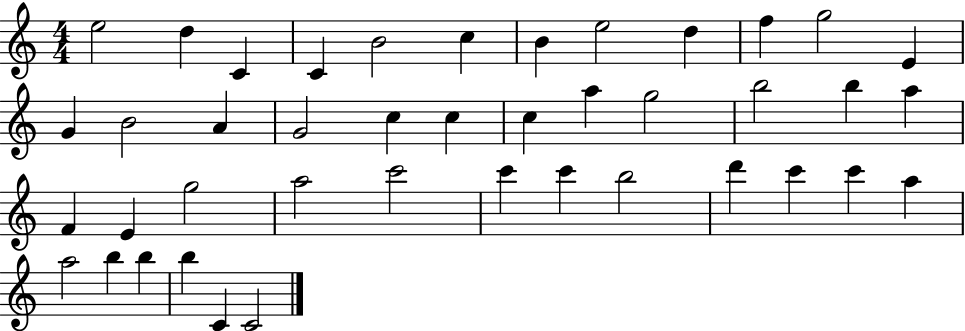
E5/h D5/q C4/q C4/q B4/h C5/q B4/q E5/h D5/q F5/q G5/h E4/q G4/q B4/h A4/q G4/h C5/q C5/q C5/q A5/q G5/h B5/h B5/q A5/q F4/q E4/q G5/h A5/h C6/h C6/q C6/q B5/h D6/q C6/q C6/q A5/q A5/h B5/q B5/q B5/q C4/q C4/h